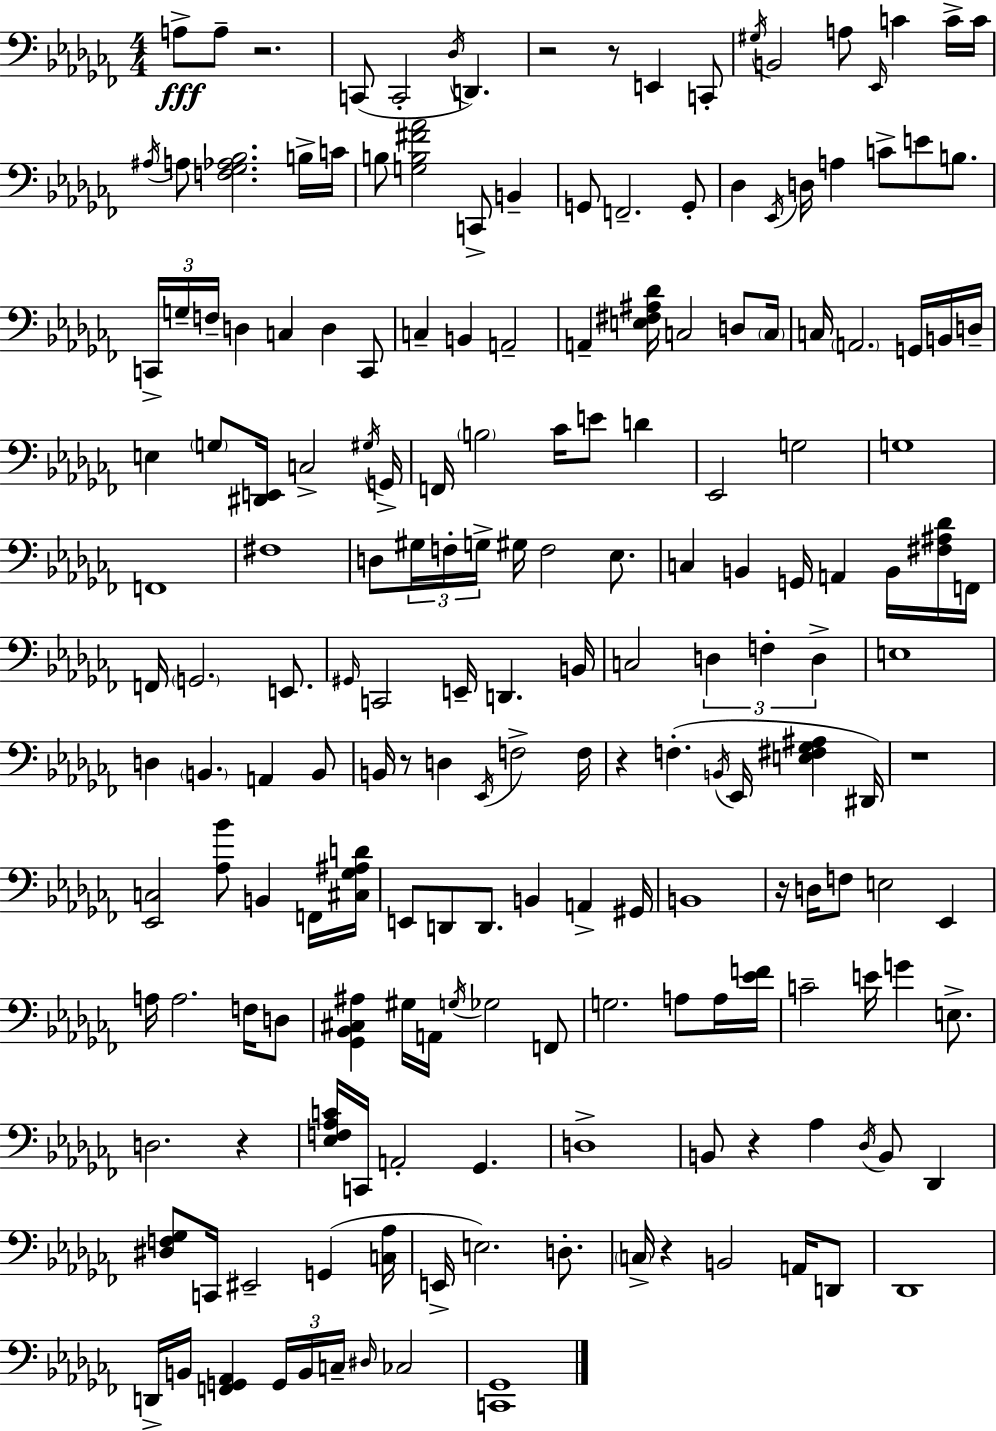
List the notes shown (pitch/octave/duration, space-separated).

A3/e A3/e R/h. C2/e C2/h {Db3/s} D2/q. R/h R/e E2/q C2/e {G#3/s} B2/h A3/e {Eb2/s} C4/q C4/s C4/s {A#3/s} A3/e [F3,Gb3,Ab3,Bb3]/h. B3/s C4/s B3/e [G3,B3,F#4,Ab4]/h C2/e B2/q G2/e F2/h. G2/e Db3/q {Eb2/s} D3/s A3/q C4/e E4/e B3/e. 3(C2/s G3/s F3/s) D3/q C3/q D3/q C2/e C3/q B2/q A2/h A2/q [E3,F#3,A#3,Db4]/s C3/h D3/e C3/s C3/s A2/h. G2/s B2/s D3/s E3/q G3/e [D#2,E2]/s C3/h {G#3/s} G2/s F2/s B3/h Cb4/s E4/e D4/q Eb2/h G3/h G3/w F2/w F#3/w D3/e 3(G#3/s F3/s G3/s) G#3/s F3/h Eb3/e. C3/q B2/q G2/s A2/q B2/s [F#3,A#3,Db4]/s F2/s F2/s G2/h. E2/e. {G#2/s} C2/h E2/s D2/q. B2/s C3/h 3(D3/q F3/q D3/q) E3/w D3/q B2/q. A2/q B2/e B2/s R/e D3/q {Eb2/s} F3/h F3/s R/q F3/q. {B2/s} Eb2/s [E3,F#3,Gb3,A#3]/q D#2/s R/w [Eb2,C3]/h [Ab3,Bb4]/e B2/q F2/s [C#3,Gb3,A#3,D4]/s E2/e D2/e D2/e. B2/q A2/q G#2/s B2/w R/s D3/s F3/e E3/h Eb2/q A3/s A3/h. F3/s D3/e [Gb2,Bb2,C#3,A#3]/q G#3/s A2/s {G3/s} Gb3/h F2/e G3/h. A3/e A3/s [Eb4,F4]/s C4/h E4/s G4/q E3/e. D3/h. R/q [Eb3,F3,Ab3,C4]/s C2/s A2/h Gb2/q. D3/w B2/e R/q Ab3/q {Db3/s} B2/e Db2/q [D#3,F3,Gb3]/e C2/s E#2/h G2/q [C3,Ab3]/s E2/s E3/h. D3/e. C3/s R/q B2/h A2/s D2/e Db2/w D2/s B2/s [F2,G2,Ab2]/q 3(G2/s B2/s C3/s) {D#3/s} Cb3/h [C2,Gb2]/w